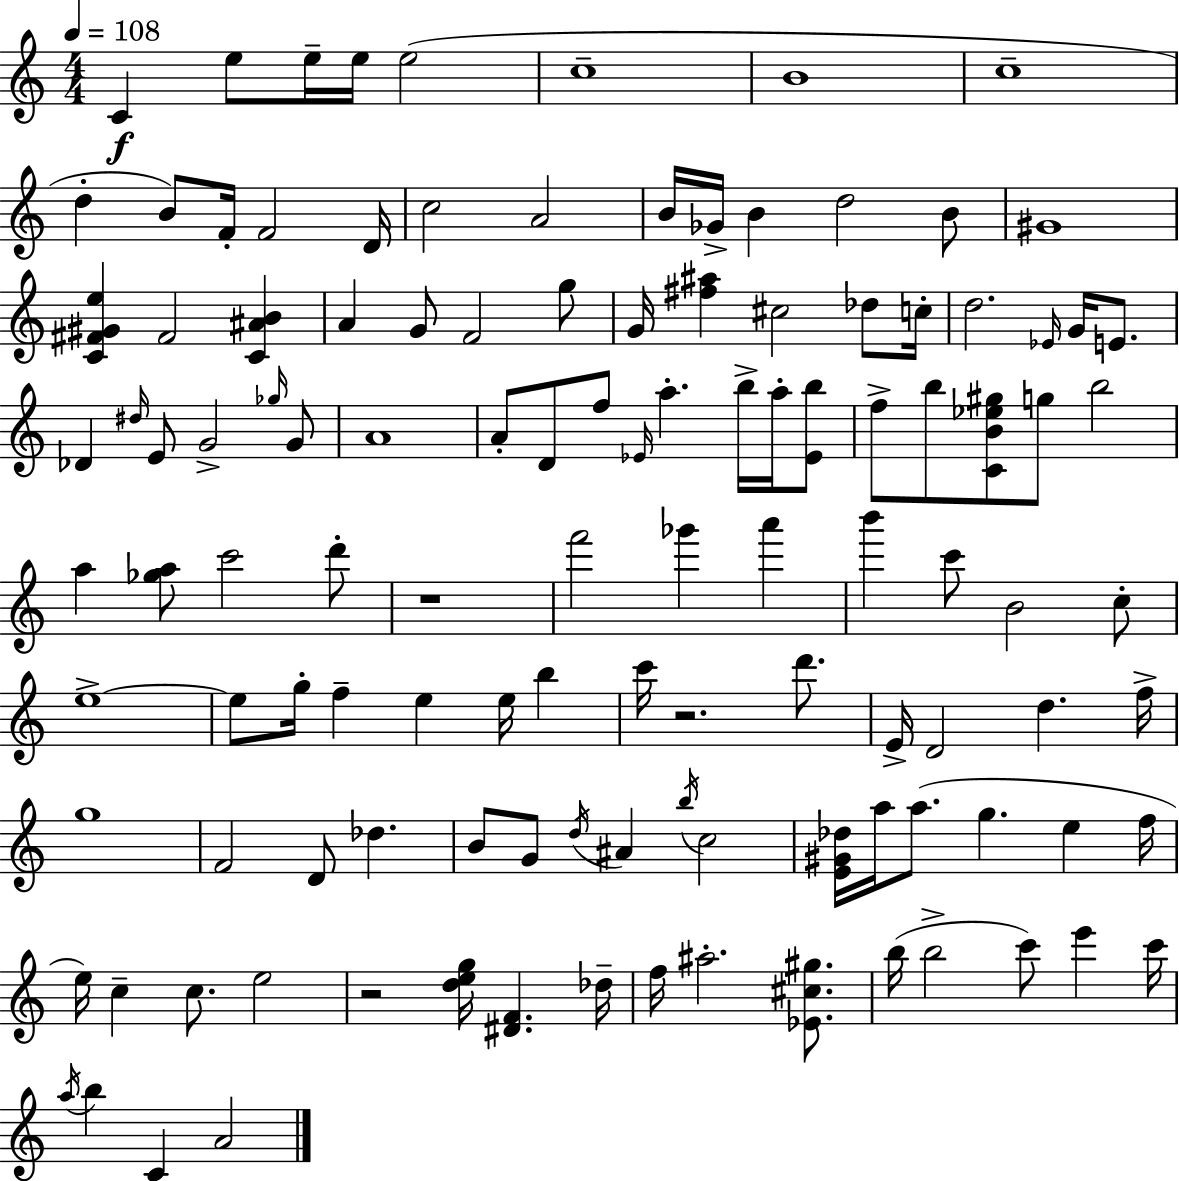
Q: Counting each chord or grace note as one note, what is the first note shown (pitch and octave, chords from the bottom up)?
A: C4